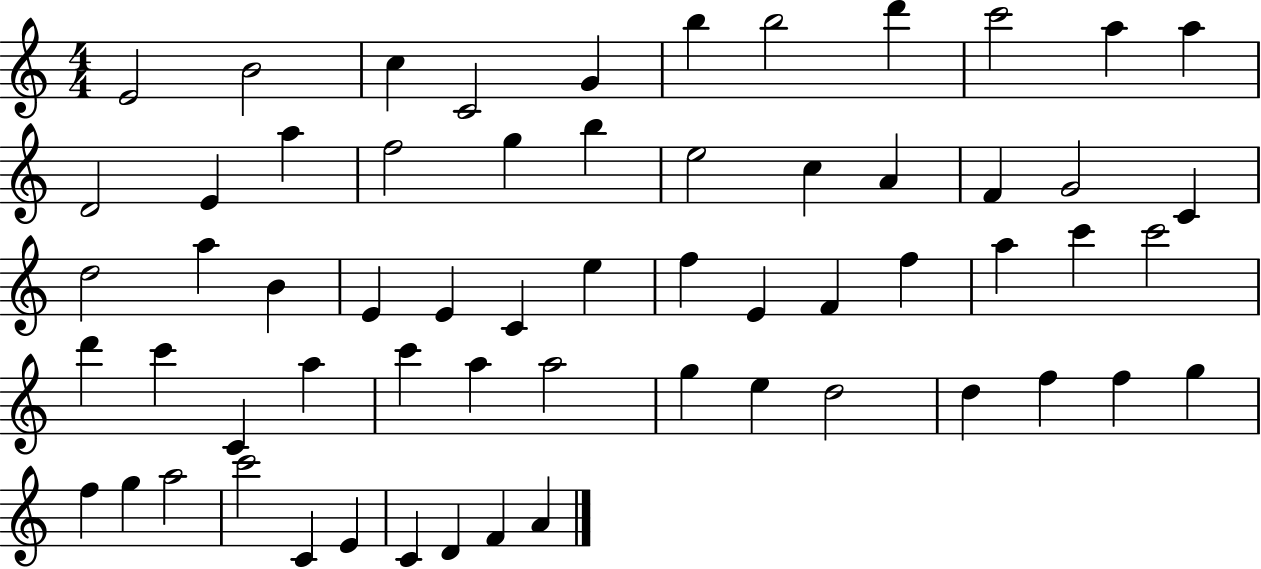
{
  \clef treble
  \numericTimeSignature
  \time 4/4
  \key c \major
  e'2 b'2 | c''4 c'2 g'4 | b''4 b''2 d'''4 | c'''2 a''4 a''4 | \break d'2 e'4 a''4 | f''2 g''4 b''4 | e''2 c''4 a'4 | f'4 g'2 c'4 | \break d''2 a''4 b'4 | e'4 e'4 c'4 e''4 | f''4 e'4 f'4 f''4 | a''4 c'''4 c'''2 | \break d'''4 c'''4 c'4 a''4 | c'''4 a''4 a''2 | g''4 e''4 d''2 | d''4 f''4 f''4 g''4 | \break f''4 g''4 a''2 | c'''2 c'4 e'4 | c'4 d'4 f'4 a'4 | \bar "|."
}